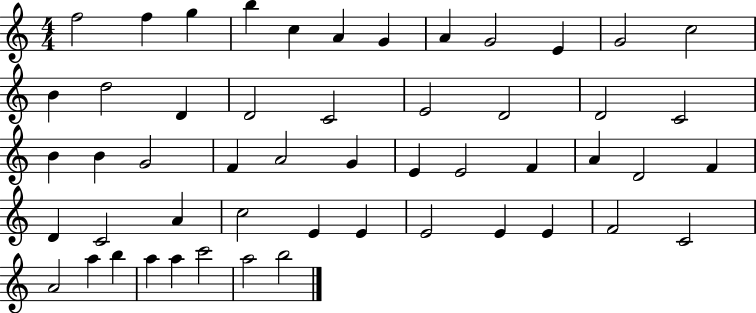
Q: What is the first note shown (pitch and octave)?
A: F5